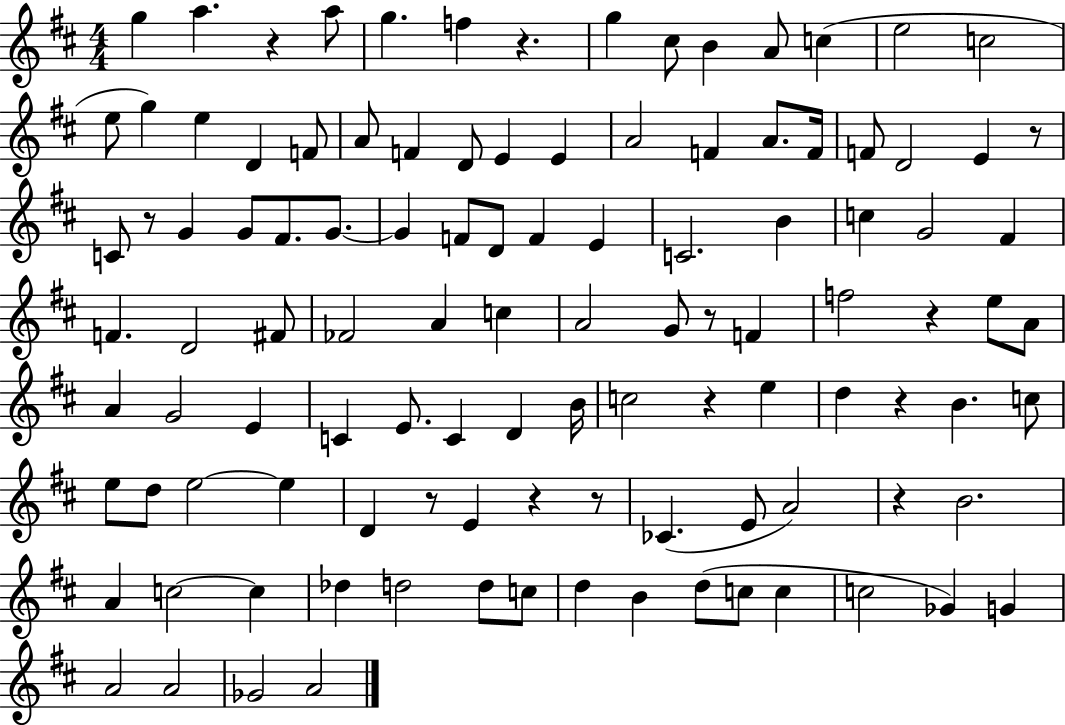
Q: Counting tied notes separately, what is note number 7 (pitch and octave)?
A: C#5